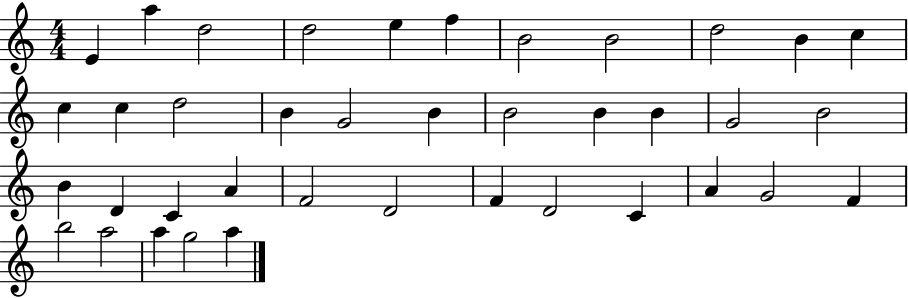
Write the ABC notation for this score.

X:1
T:
M:4/4
L:1/8
K:C
E2 a2 d4 | d4 e2 f2 | B4 B4 | d4 B2 c2 |
c2 c2 d4 | B2 G4 B2 | B4 B2 B2 | G4 B4 |
B2 D2 C2 A2 | F4 D4 | F2 D4 C2 | A2 G4 F2 |
b4 a4 | a2 g4 a2 |]